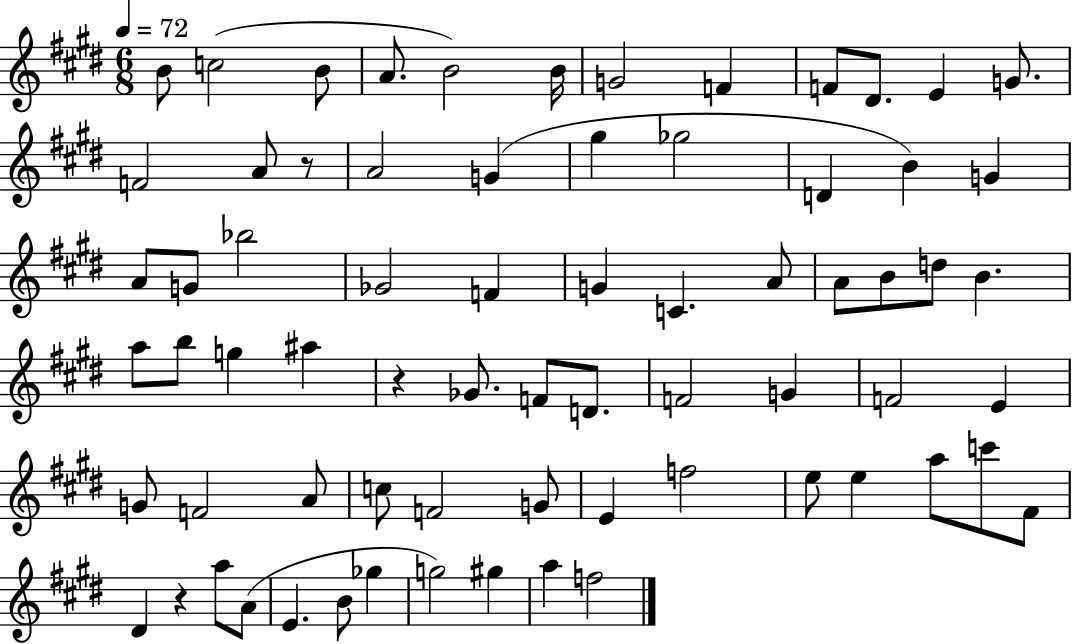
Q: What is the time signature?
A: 6/8